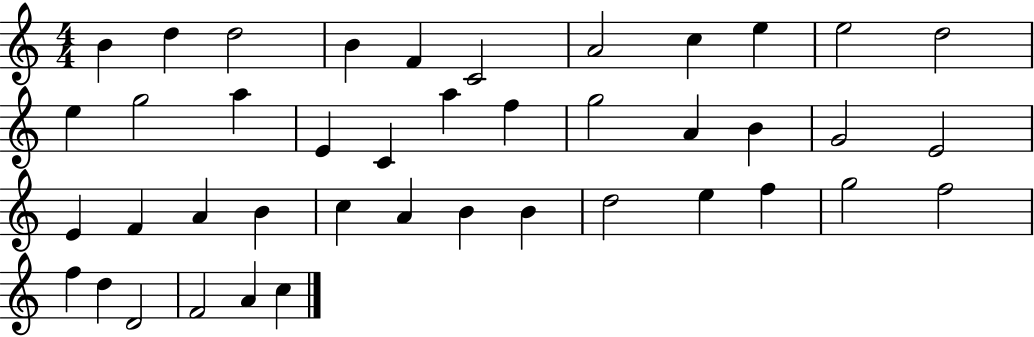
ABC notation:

X:1
T:
M:4/4
L:1/8
K:C
B2 d2 d4 | B2 F2 C4 | A4 c2 e2 | e4 d4 |
e2 g4 a2 | E2 C2 a2 f2 | g4 A2 B2 | G4 E4 |
E2 F2 A2 B2 | c2 A2 B2 B2 | d4 e2 f2 | g4 f4 |
f2 d2 D4 | F4 A2 c2 |]